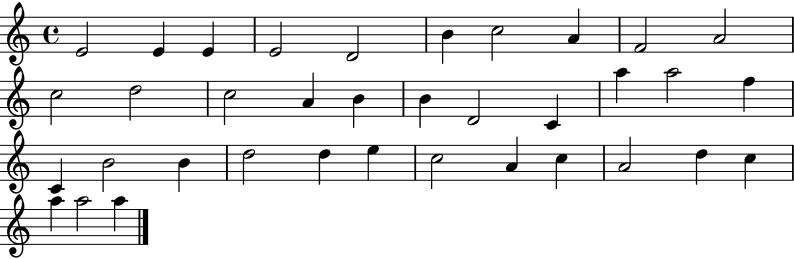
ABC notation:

X:1
T:
M:C
L:1/8
K:C
E4 E2 E2 | E4 D4 | B2 c4 A2 | F4 A4 |
c4 d4 | c4 A2 B2 | B2 D4 C2 | a2 a4 f2 |
C2 B4 B2 | d4 d2 e2 | c4 A2 c2 | A4 d2 c2 |
a2 a4 a2 |]